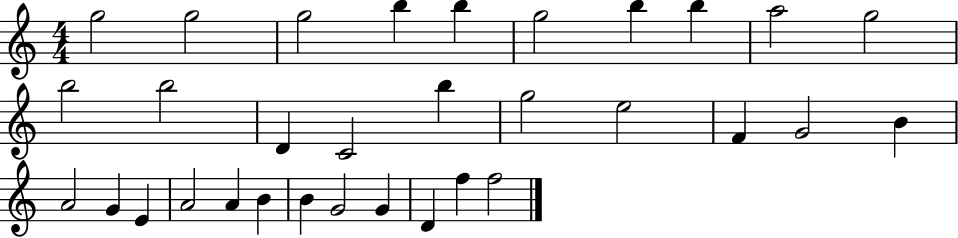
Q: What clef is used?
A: treble